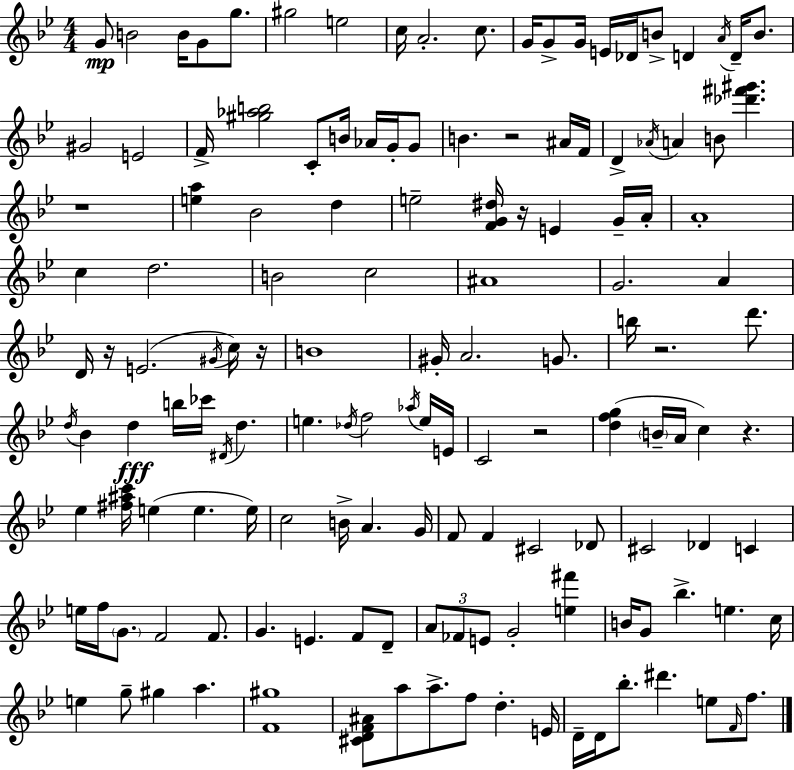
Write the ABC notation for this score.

X:1
T:
M:4/4
L:1/8
K:Gm
!mp!G =B4 =B/2 G g3/2 | ^g4 =e4 | c/2 .A6 c3/2 | G/2 !accent!G G/2 =E/2 _D/2 !accent!=B =D2 {/A/2} !tenuto!=D/2 =B3/2 |
^G4 =E4 | !accent!F/2 [^g_a=b]4 .C =B/2 _A/2 .=G/2 =G | =B3 z4 ^A/2 F/2 | !accent!D2 {/_A/2} =A2 =B [_d'^f'^g']3 |
z8 | [=ea]2 B4 d2 | !tenuto!=e4 [FG^d]/2 z/2 =E2 !tenuto!G/2 .A/2 | .A8 |
c2 d6 | =B4 c4 | ^A8 | G6 A2 |
D/2 z/2 (=E6 {/^G/2} c/2) z/2 | =B8 | .^G/2 A6 =G3/2 | =b/2 z6 d'3/2 |
{/d/2} B2 !fff!d2 =b/2 _c'/2 {/^D/2} =d3 | =e3 {/_d/2} f4 {/_a/2} =e/2 =E/2 | C4 z4 | ([dfg]2 !tenuto!=B/2 A/2 c2) z3 |
e2 [^f^ac']/2 (=e2 =e3 =e/2) | c4 !accent!=B/2 A3 G/2 | F F2 ^C4 _D | ^C4 _D2 =C2 |
=e/2 f/2 G3/2 F4 F3/2 | G3 =E3 F !tenuto!D | (3A _F =E .G4 [=e^f']2 | =B/2 G !accent!_b3 =e3 c/2 |
=e2 !tenuto!g ^g2 a3 | [F^g]8 | [^CDF^A] =a !accent!=a3/2 f .d3 =E/2 | !tenuto!D/2 D/2 .b3/2 ^d'3 =e {F/2} f3/2 |]